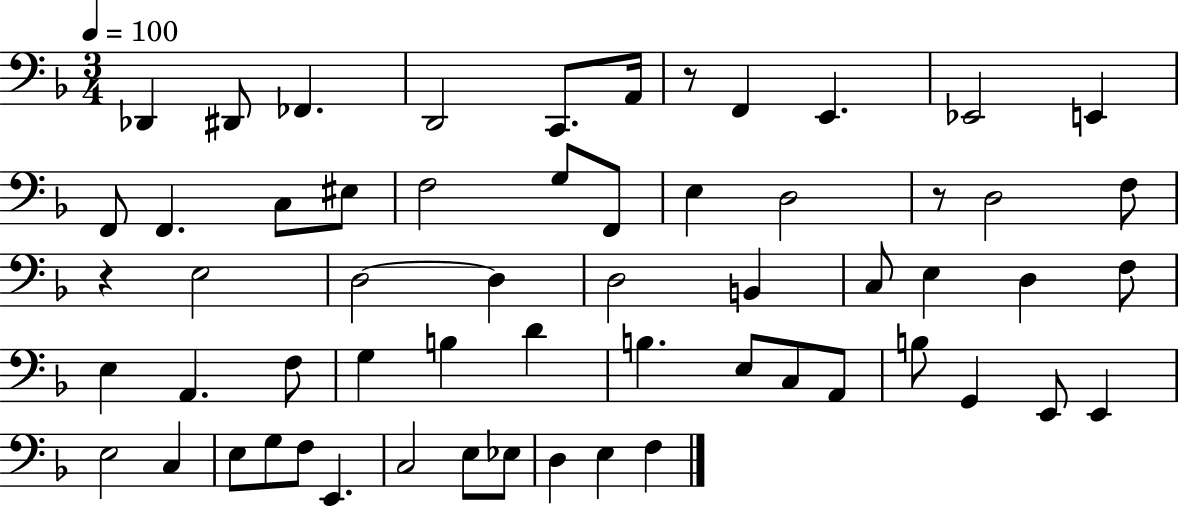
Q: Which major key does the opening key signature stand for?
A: F major